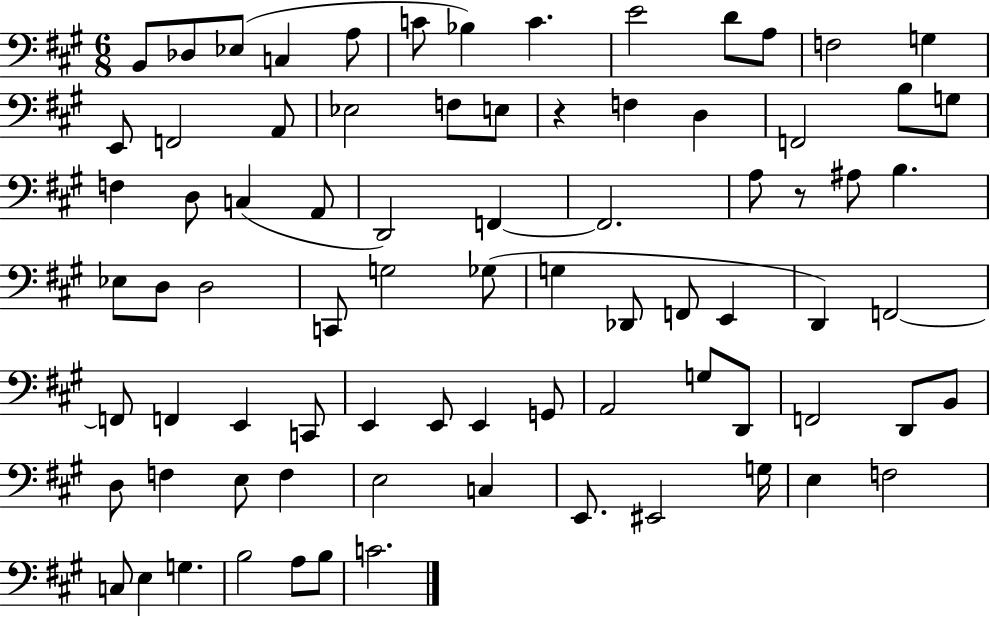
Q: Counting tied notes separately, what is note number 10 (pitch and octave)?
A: D4